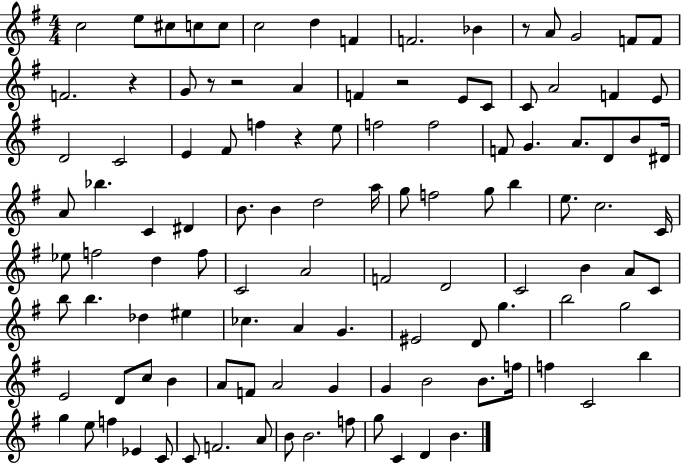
C5/h E5/e C#5/e C5/e C5/e C5/h D5/q F4/q F4/h. Bb4/q R/e A4/e G4/h F4/e F4/e F4/h. R/q G4/e R/e R/h A4/q F4/q R/h E4/e C4/e C4/e A4/h F4/q E4/e D4/h C4/h E4/q F#4/e F5/q R/q E5/e F5/h F5/h F4/e G4/q. A4/e. D4/e B4/e D#4/s A4/e Bb5/q. C4/q D#4/q B4/e. B4/q D5/h A5/s G5/e F5/h G5/e B5/q E5/e. C5/h. C4/s Eb5/e F5/h D5/q F5/e C4/h A4/h F4/h D4/h C4/h B4/q A4/e C4/e B5/e B5/q. Db5/q E#5/q Cb5/q. A4/q G4/q. E#4/h D4/e G5/q. B5/h G5/h E4/h D4/e C5/e B4/q A4/e F4/e A4/h G4/q G4/q B4/h B4/e. F5/s F5/q C4/h B5/q G5/q E5/e F5/q Eb4/q C4/e C4/e F4/h. A4/e B4/e B4/h. F5/e G5/e C4/q D4/q B4/q.